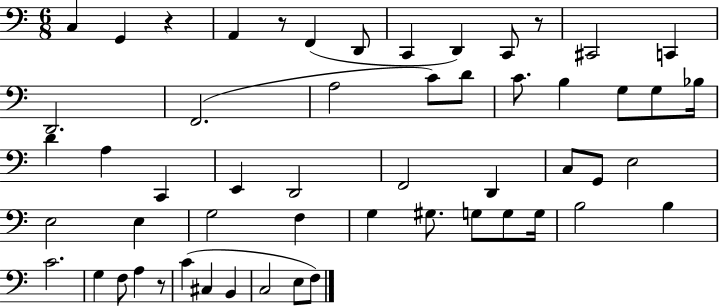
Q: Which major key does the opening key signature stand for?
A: C major